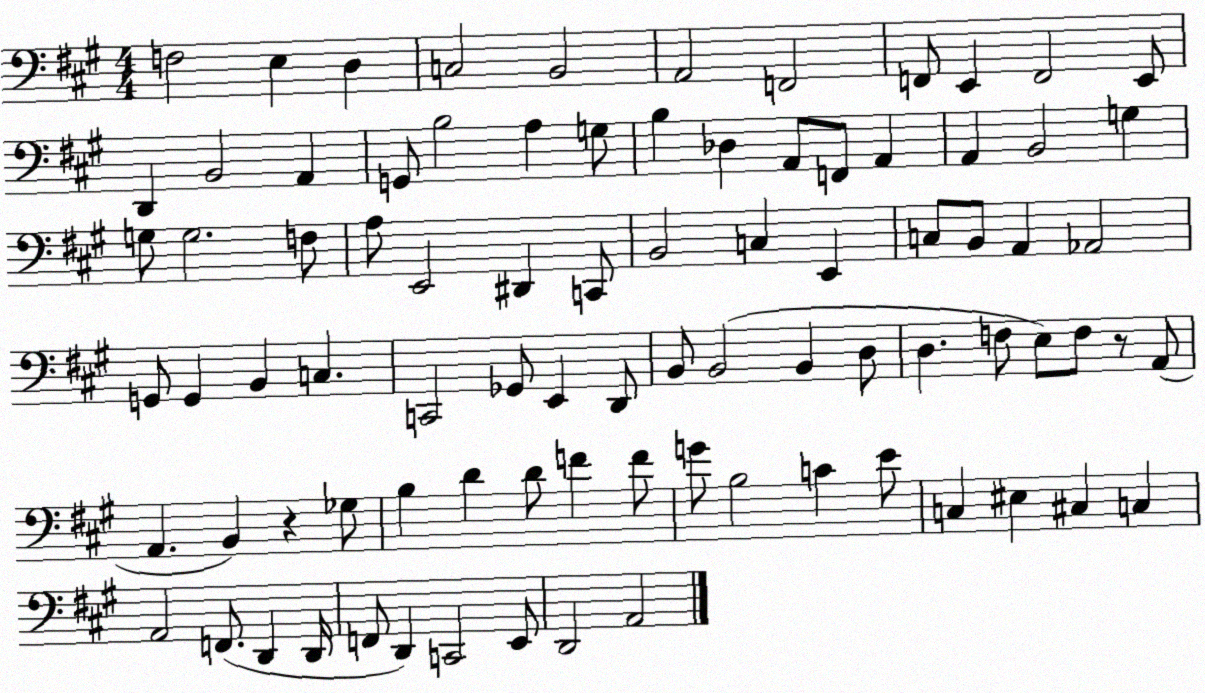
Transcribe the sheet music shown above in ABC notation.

X:1
T:
M:4/4
L:1/8
K:A clef=bass
=F,4 E,2 D,2 | =C,4 B,,4 | A,,4 =F,,4 | =F,, E,,2 =F,,4 E,, |
D,,2 B,,4 A,,2 | =G,, B,4 A,2 =G, | B,2 _D,2 A,, =F,, A,,2 | A,,2 B,,4 =G,2 |
=G, =G,6 =F, | A, E,,4 ^D,,2 =C,, | B,,4 =C,2 E,,2 | =C, B,, A,,2 _A,,4 |
=G,, =G,,2 B,,2 =C,3 | =C,,4 _G,, E,,2 D,, | B,, (B,,4 B,,2 D, | D,3 =F, E,) =F, z (A,, |
A,,3 B,,2) z2 _G, | B,2 D2 D =F2 =F | =G B,4 =C2 E | =C,2 ^E,2 ^C,2 =C,2 |
A,,4 (=F,,3/2 D,,2 D,,/2 | =F,, D,,2) =C,,4 E,, | D,,4 A,,4 |]